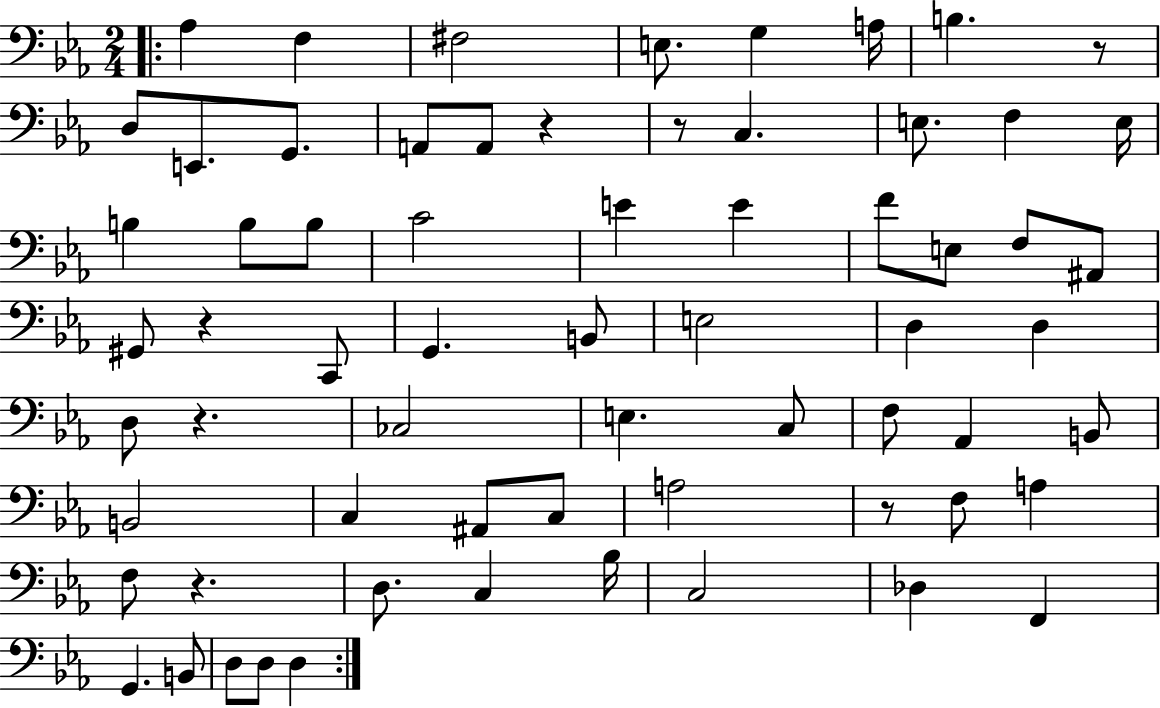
{
  \clef bass
  \numericTimeSignature
  \time 2/4
  \key ees \major
  \repeat volta 2 { \bar ".|:" aes4 f4 | fis2 | e8. g4 a16 | b4. r8 | \break d8 e,8. g,8. | a,8 a,8 r4 | r8 c4. | e8. f4 e16 | \break b4 b8 b8 | c'2 | e'4 e'4 | f'8 e8 f8 ais,8 | \break gis,8 r4 c,8 | g,4. b,8 | e2 | d4 d4 | \break d8 r4. | ces2 | e4. c8 | f8 aes,4 b,8 | \break b,2 | c4 ais,8 c8 | a2 | r8 f8 a4 | \break f8 r4. | d8. c4 bes16 | c2 | des4 f,4 | \break g,4. b,8 | d8 d8 d4 | }
}